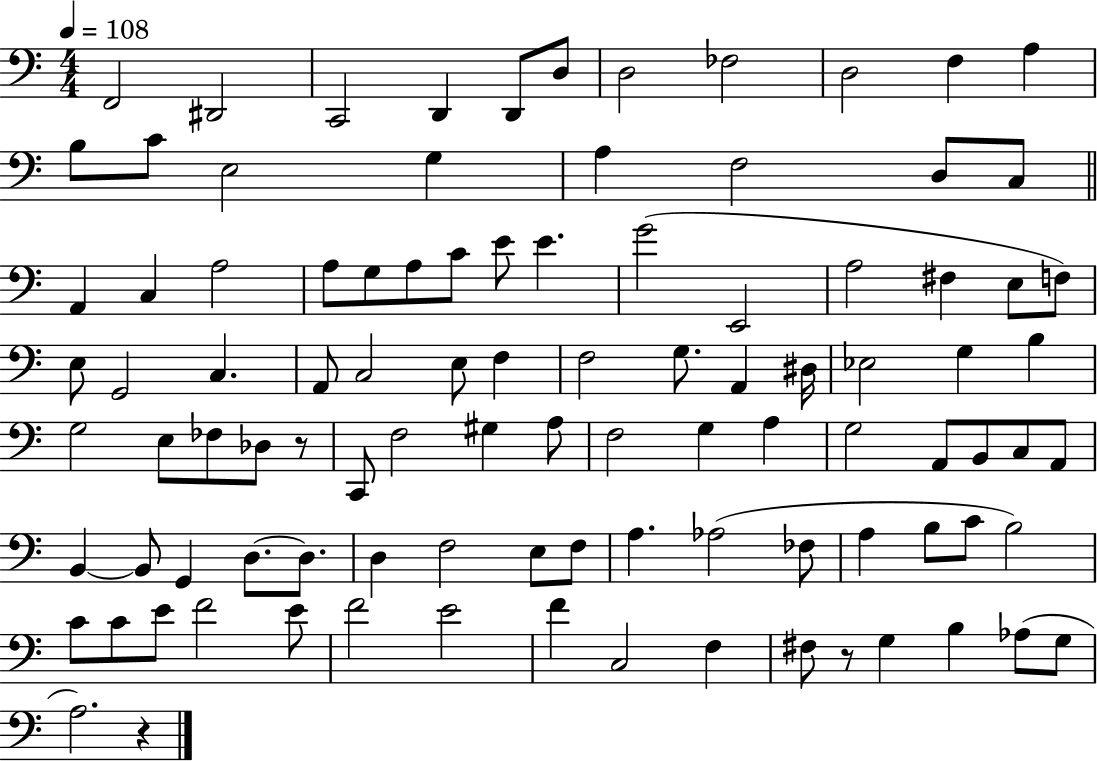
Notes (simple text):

F2/h D#2/h C2/h D2/q D2/e D3/e D3/h Fb3/h D3/h F3/q A3/q B3/e C4/e E3/h G3/q A3/q F3/h D3/e C3/e A2/q C3/q A3/h A3/e G3/e A3/e C4/e E4/e E4/q. G4/h E2/h A3/h F#3/q E3/e F3/e E3/e G2/h C3/q. A2/e C3/h E3/e F3/q F3/h G3/e. A2/q D#3/s Eb3/h G3/q B3/q G3/h E3/e Fb3/e Db3/e R/e C2/e F3/h G#3/q A3/e F3/h G3/q A3/q G3/h A2/e B2/e C3/e A2/e B2/q B2/e G2/q D3/e. D3/e. D3/q F3/h E3/e F3/e A3/q. Ab3/h Fb3/e A3/q B3/e C4/e B3/h C4/e C4/e E4/e F4/h E4/e F4/h E4/h F4/q C3/h F3/q F#3/e R/e G3/q B3/q Ab3/e G3/e A3/h. R/q